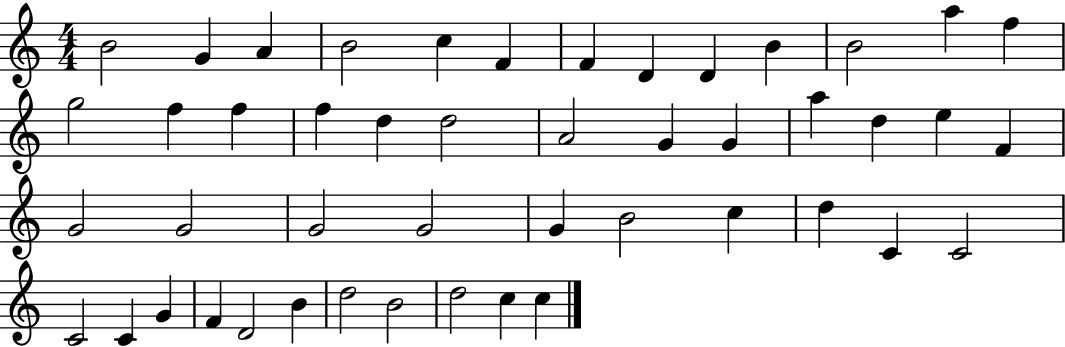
X:1
T:
M:4/4
L:1/8
K:C
B4 G2 A2 | B4 c2 F2 | F2 D2 D2 B2 | B4 a2 f2 |
g4 f2 f2 | f2 d2 d4 | A4 G2 G2 | a2 d2 e2 F2 |
G4 G4 | G4 G4 | G2 B4 c2 | d2 C2 C4 |
C4 C2 G2 | F2 D4 B2 | d4 B4 | d4 c2 c2 |]